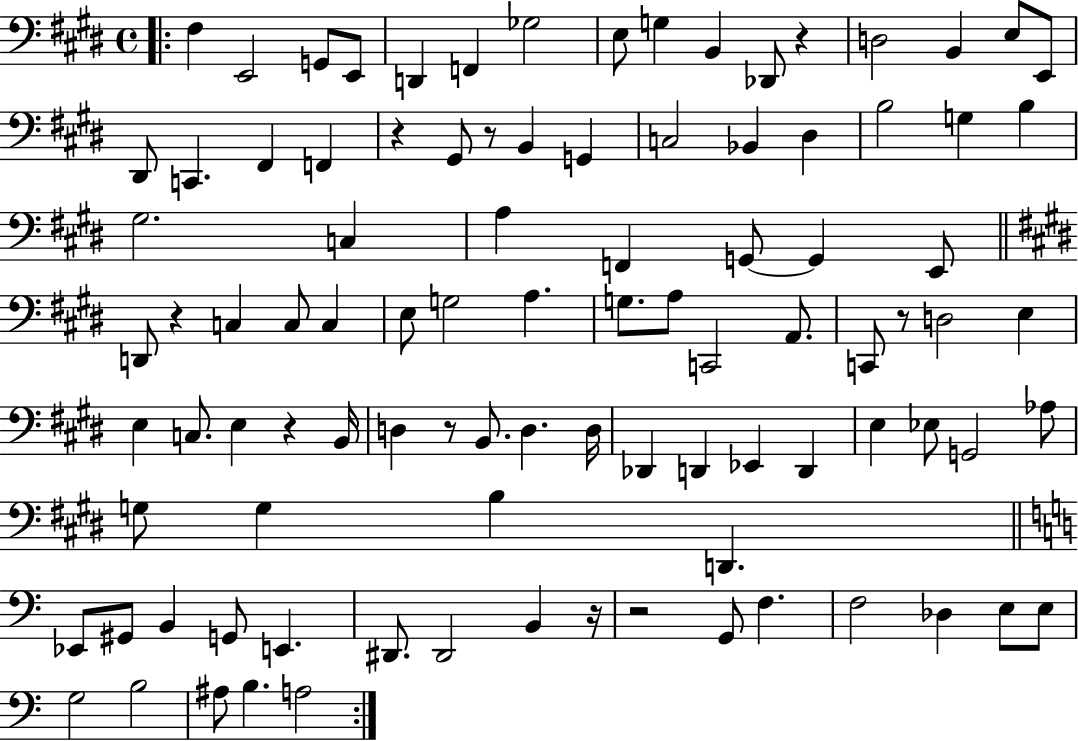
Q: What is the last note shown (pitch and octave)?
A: A3